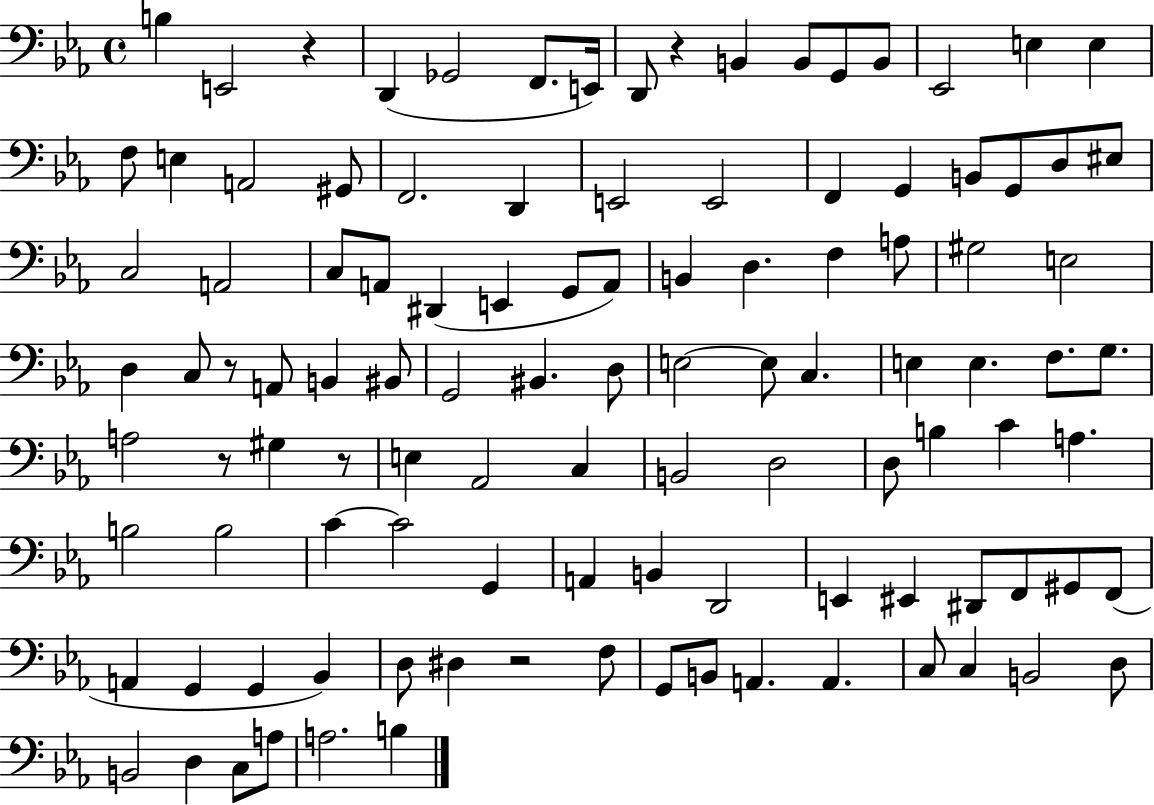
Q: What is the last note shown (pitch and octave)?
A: B3